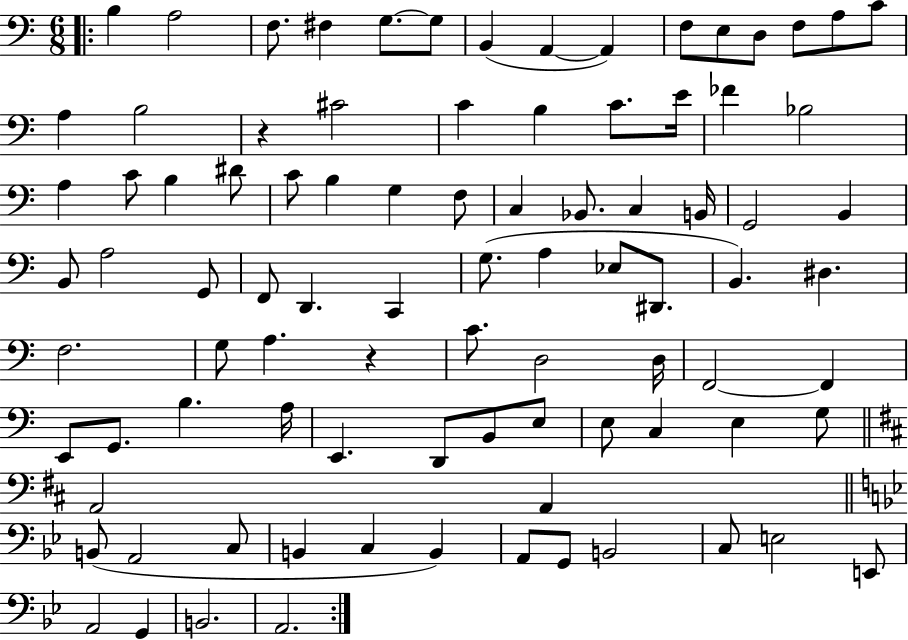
{
  \clef bass
  \numericTimeSignature
  \time 6/8
  \key c \major
  \repeat volta 2 { \bar ".|:" b4 a2 | f8. fis4 g8.~ g8 | b,4( a,4~ a,4) | f8 e8 d8 f8 a8 c'8 | \break a4 b2 | r4 cis'2 | c'4 b4 c'8. e'16 | fes'4 bes2 | \break a4 c'8 b4 dis'8 | c'8 b4 g4 f8 | c4 bes,8. c4 b,16 | g,2 b,4 | \break b,8 a2 g,8 | f,8 d,4. c,4 | g8.( a4 ees8 dis,8. | b,4.) dis4. | \break f2. | g8 a4. r4 | c'8. d2 d16 | f,2~ f,4 | \break e,8 g,8. b4. a16 | e,4. d,8 b,8 e8 | e8 c4 e4 g8 | \bar "||" \break \key d \major a,2 a,4 | \bar "||" \break \key bes \major b,8( a,2 c8 | b,4 c4 b,4) | a,8 g,8 b,2 | c8 e2 e,8 | \break a,2 g,4 | b,2. | a,2. | }
}